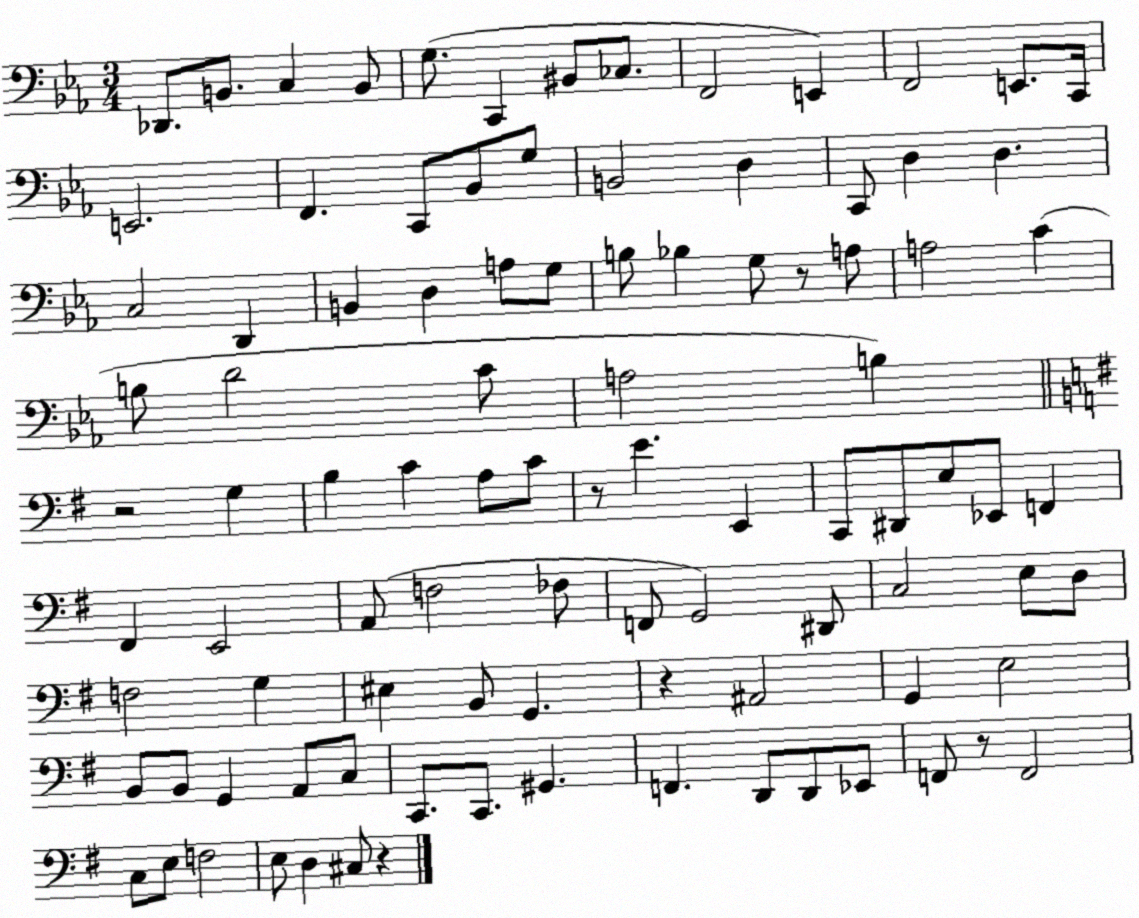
X:1
T:
M:3/4
L:1/8
K:Eb clef=bass
_D,,3/2 =B,,3/2 C,2 =B,, | (G,3/2 C,,2 ^B,, _C,3/2 | F,,4 =E,,2) | F,,4 =E,,3/2 C,,/2 |
=E,,6 | F,,3 C,, B,, G, | =B,,4 D,2 | C,, D,2 D,3 |
C,4 D,,2 | =B,,2 D,2 =A, G, | =B, _B,2 G, z =A, | =A,4 (C2 |
=B, D4 C | =A,4 =B,2) ||
K:G clef=bass
z4 G,2 | B,2 C2 A, C | z E3 E,,2 | C,, ^D,, E, _E,, =F,,2 |
F,,2 E,,4 | (A,, =F,4 _F, | =F,, G,,4) ^D,, | C,4 E, D, |
=F,4 G,2 | ^E,2 B,, G,,3 | z2 ^A,,4 | G,,2 E,4 |
B,, B,, G,,2 A,, C, | C,,3/2 C,,3/2 ^G,,3 | =F,,3 D,, D,, _E,, | =F,, z =F,,4 |
C, E, =F,4 | E, D,2 ^C, z2 |]